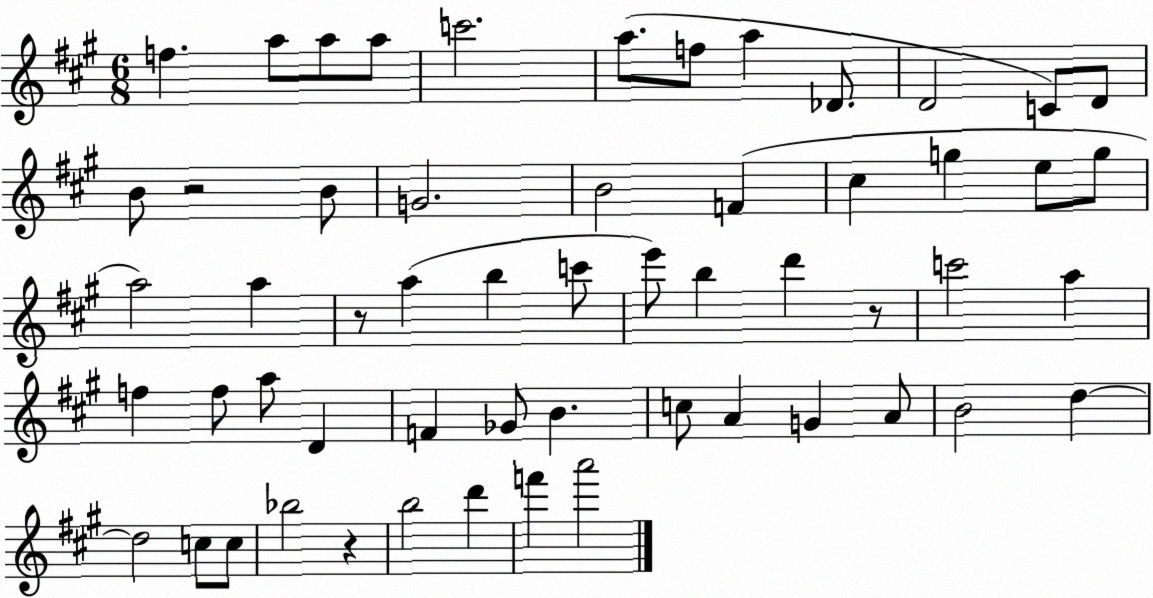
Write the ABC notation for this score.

X:1
T:
M:6/8
L:1/8
K:A
=f3 a a a | =c'6 | (a3/2 =f a2 _D3/2 | D4 =C) D |
B z4 B | =G6 | B4 (=F2 | c2 =g2 e =g |
a4) a2 | z (a2 b2 =c' | e') b2 d'2 z | =c'4 a2 |
=f2 =f a D2 | =F2 _G B3 | =c A2 =G2 A | B4 d2- |
d4 =c =c | _b4 z2 | b4 d'2 | =f'2 a'4 |]